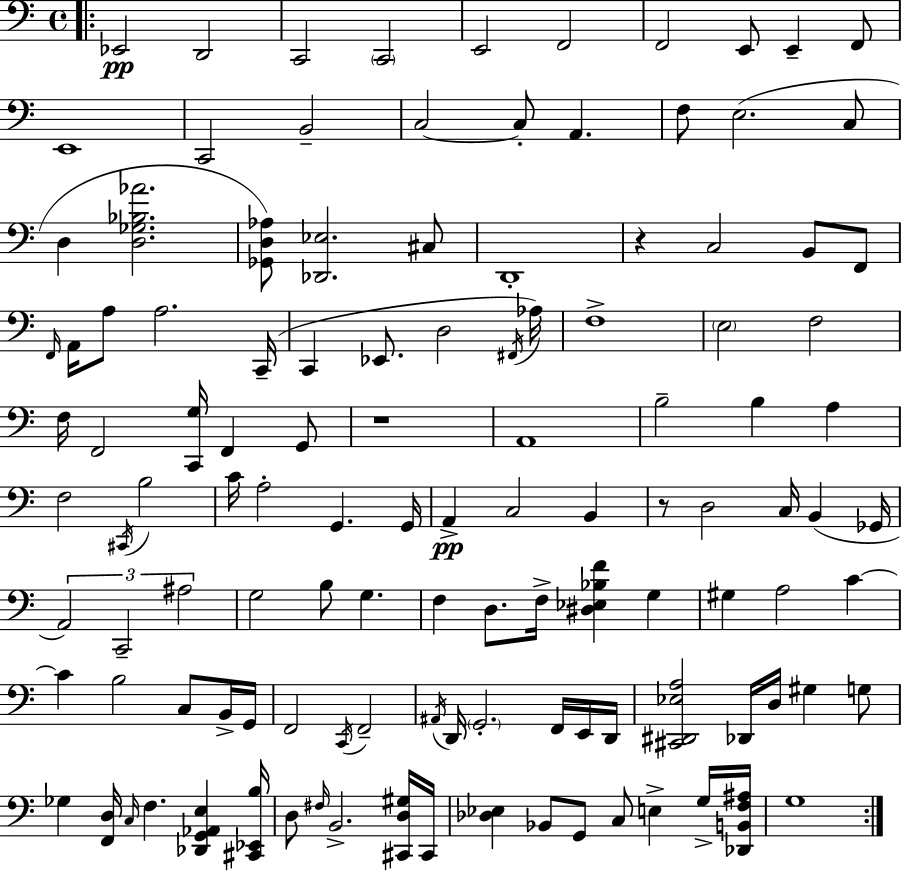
{
  \clef bass
  \time 4/4
  \defaultTimeSignature
  \key a \minor
  \repeat volta 2 { \bar ".|:" ees,2\pp d,2 | c,2 \parenthesize c,2 | e,2 f,2 | f,2 e,8 e,4-- f,8 | \break e,1 | c,2 b,2-- | c2~ c8-. a,4. | f8 e2.( c8 | \break d4 <d ges bes aes'>2. | <ges, d aes>8) <des, ees>2. cis8 | d,1-. | r4 c2 b,8 f,8 | \break \grace { f,16 } a,16 a8 a2. c,16--( | c,4 ees,8. d2 \acciaccatura { fis,16 }) aes16 | f1-> | \parenthesize e2 f2 | \break f16 f,2 <c, g>16 f,4 g,8 | r1 | a,1 | b2-- b4 a4 | \break f2 \acciaccatura { cis,16 } b2 | c'16 a2-. g,4. g,16 | a,4->\pp c2 b,4 | r8 d2 c16 b,4( ges,16 | \break \tuplet 3/2 { a,2) c,2-- ais2 } | g2 b8 g4. | f4 d8. f16-> <dis ees bes f'>4 g4 | gis4 a2 c'4~ | \break c'4 b2 c8 b,16-> g,16 | f,2 \acciaccatura { c,16 } f,2-- | \acciaccatura { ais,16 } d,16 \parenthesize g,2.-. f,16 e,16 d,16 | <cis, dis, ees a>2 des,16 d16 gis4 g8 | \break ges4 <f, d>16 \grace { c16 } f4. <des, g, aes, e>4 <cis, ees, b>16 | d8 \grace { fis16 } b,2.-> <cis, d gis>16 cis,16 | <des ees>4 bes,8 g,8 c8 e4-> g16-> <des, b, f ais>16 | g1 | \break }
}